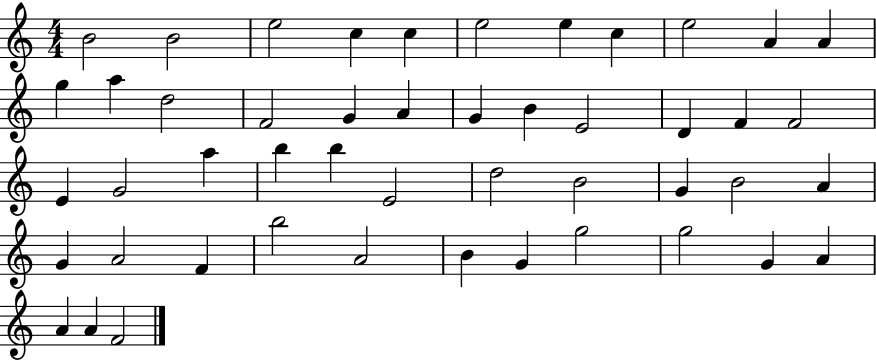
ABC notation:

X:1
T:
M:4/4
L:1/8
K:C
B4 B4 | e4 c2 c2 | e4 e2 c2 | e4 A2 A2 |
g2 a2 d4 | F4 G2 A2 | G2 B2 E4 | D2 F2 F4 |
E2 G4 a2 | b2 b2 E4 | d4 B4 | G2 B4 A2 |
G2 A4 F2 | b4 A4 | B2 G2 g4 | g4 G2 A2 |
A2 A2 F4 |]